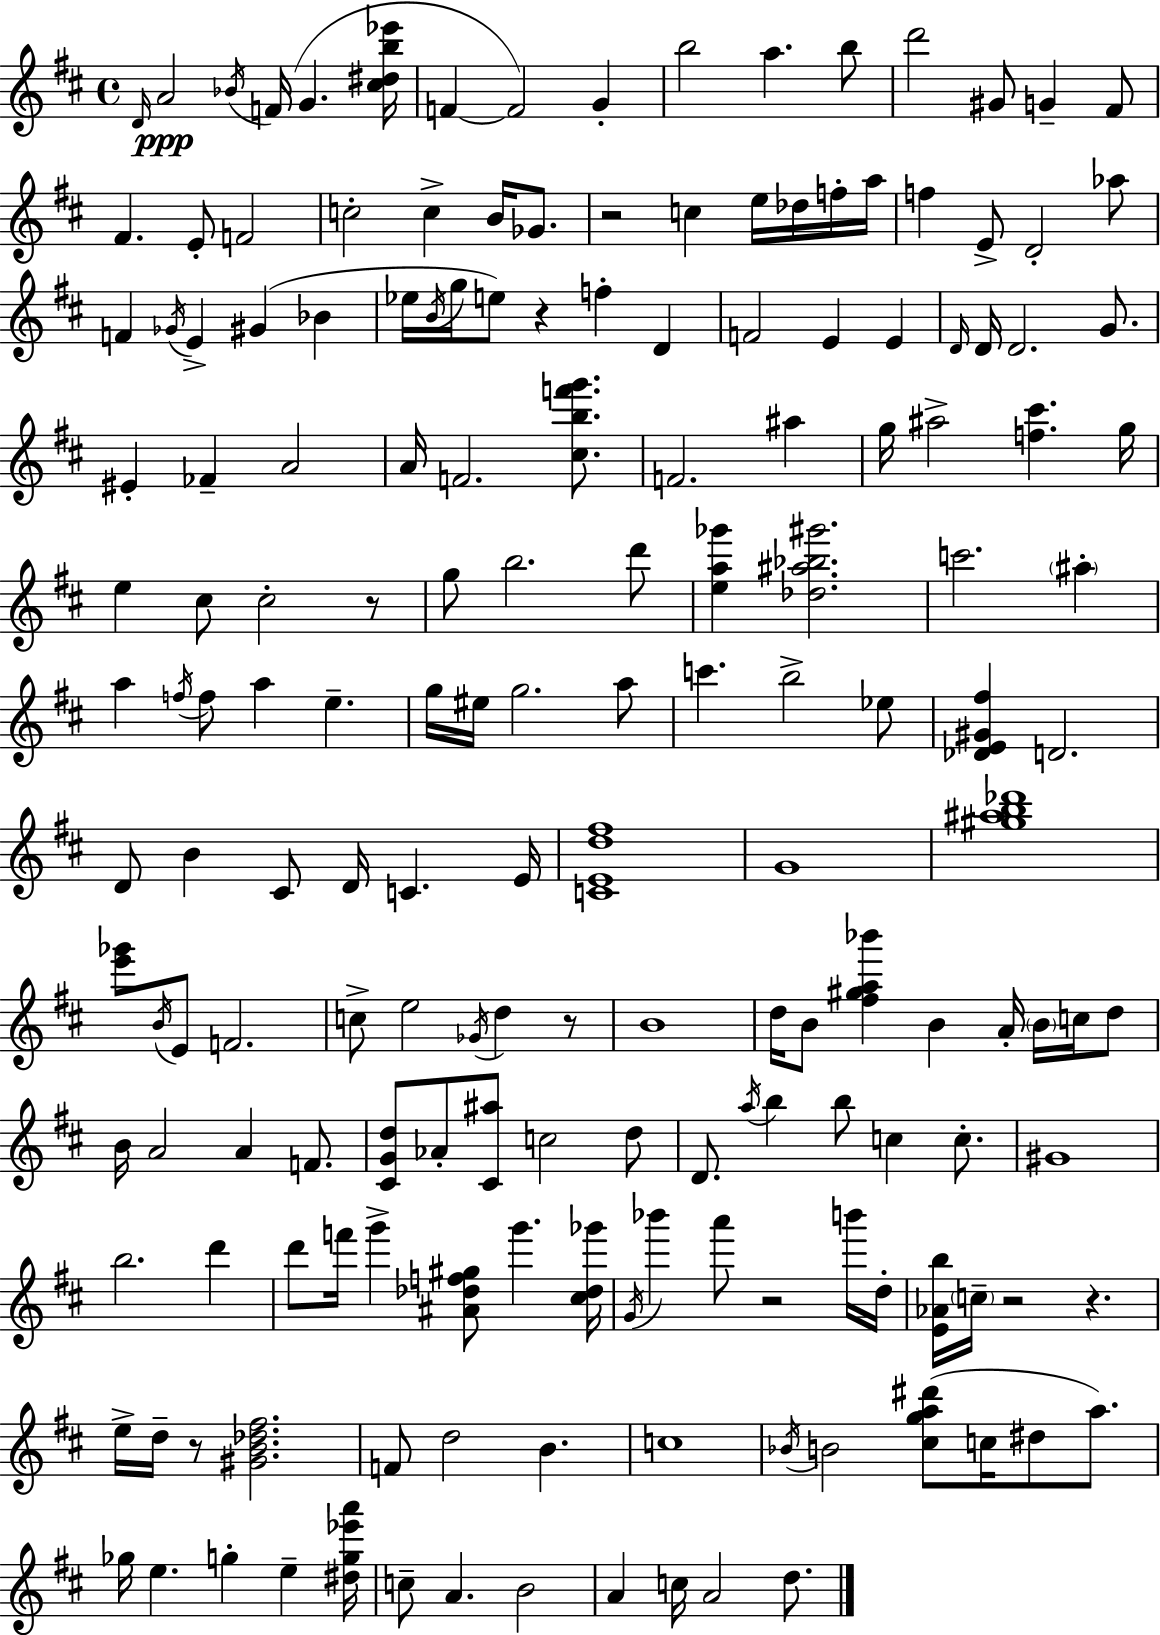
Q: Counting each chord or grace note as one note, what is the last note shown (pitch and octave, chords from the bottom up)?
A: D5